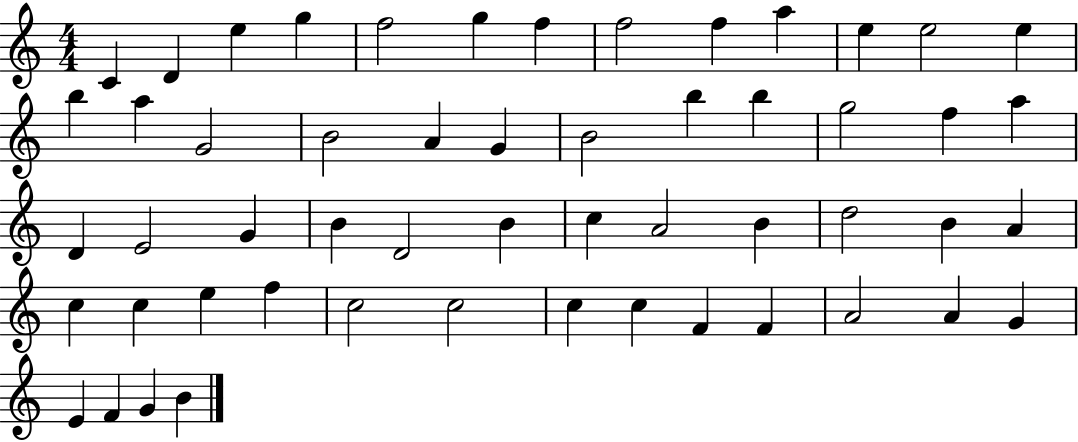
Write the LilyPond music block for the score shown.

{
  \clef treble
  \numericTimeSignature
  \time 4/4
  \key c \major
  c'4 d'4 e''4 g''4 | f''2 g''4 f''4 | f''2 f''4 a''4 | e''4 e''2 e''4 | \break b''4 a''4 g'2 | b'2 a'4 g'4 | b'2 b''4 b''4 | g''2 f''4 a''4 | \break d'4 e'2 g'4 | b'4 d'2 b'4 | c''4 a'2 b'4 | d''2 b'4 a'4 | \break c''4 c''4 e''4 f''4 | c''2 c''2 | c''4 c''4 f'4 f'4 | a'2 a'4 g'4 | \break e'4 f'4 g'4 b'4 | \bar "|."
}